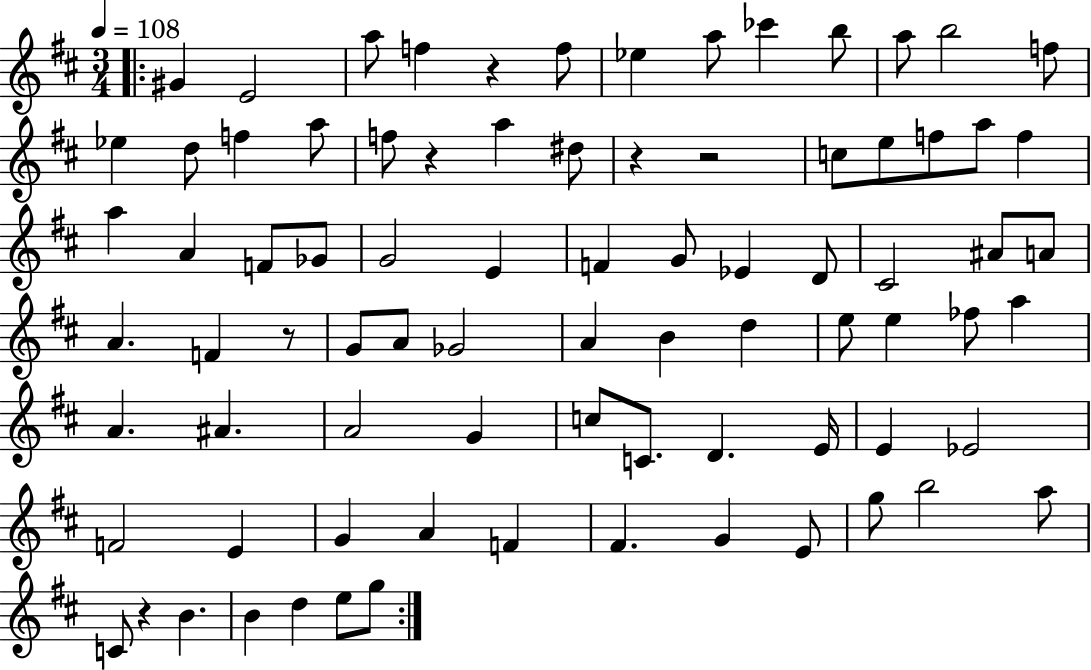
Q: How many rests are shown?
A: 6